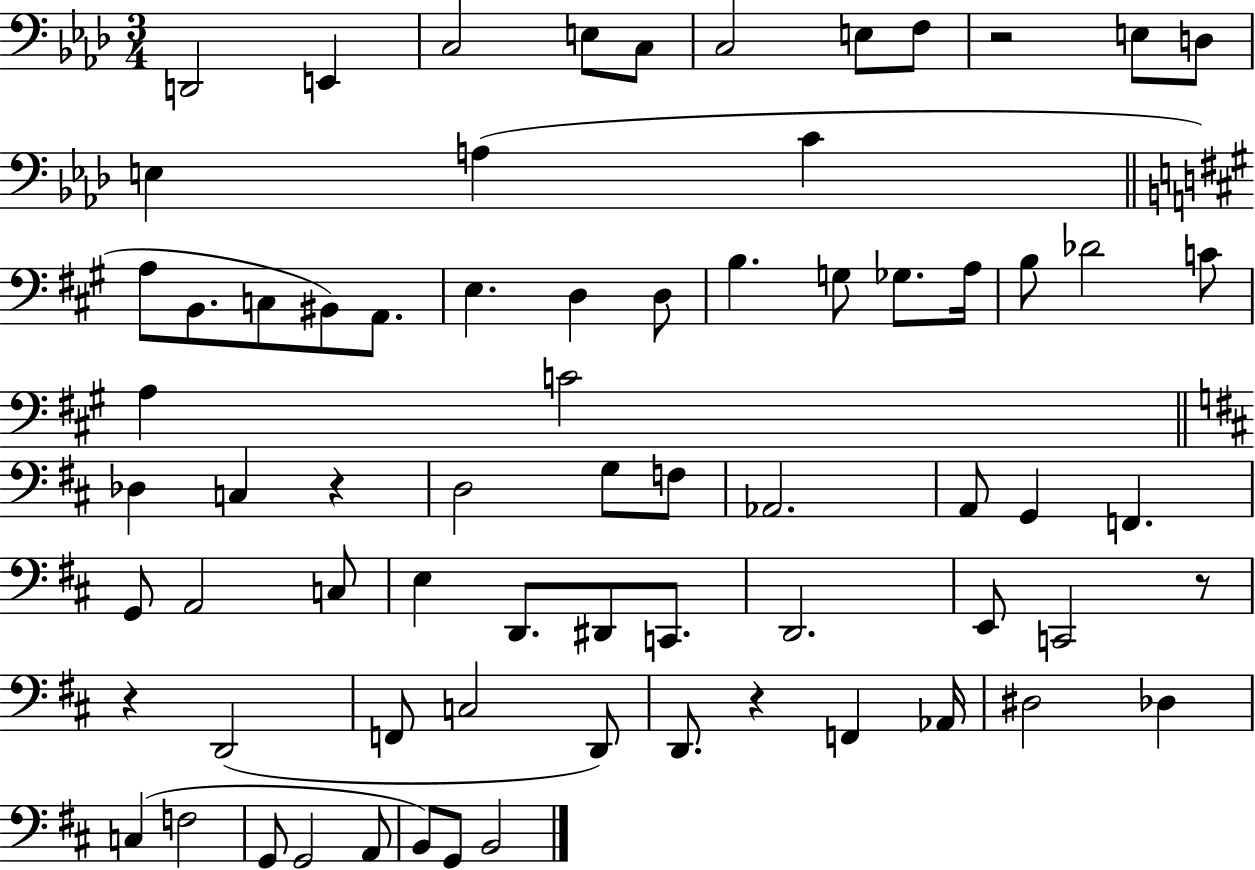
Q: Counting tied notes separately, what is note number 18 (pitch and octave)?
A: A2